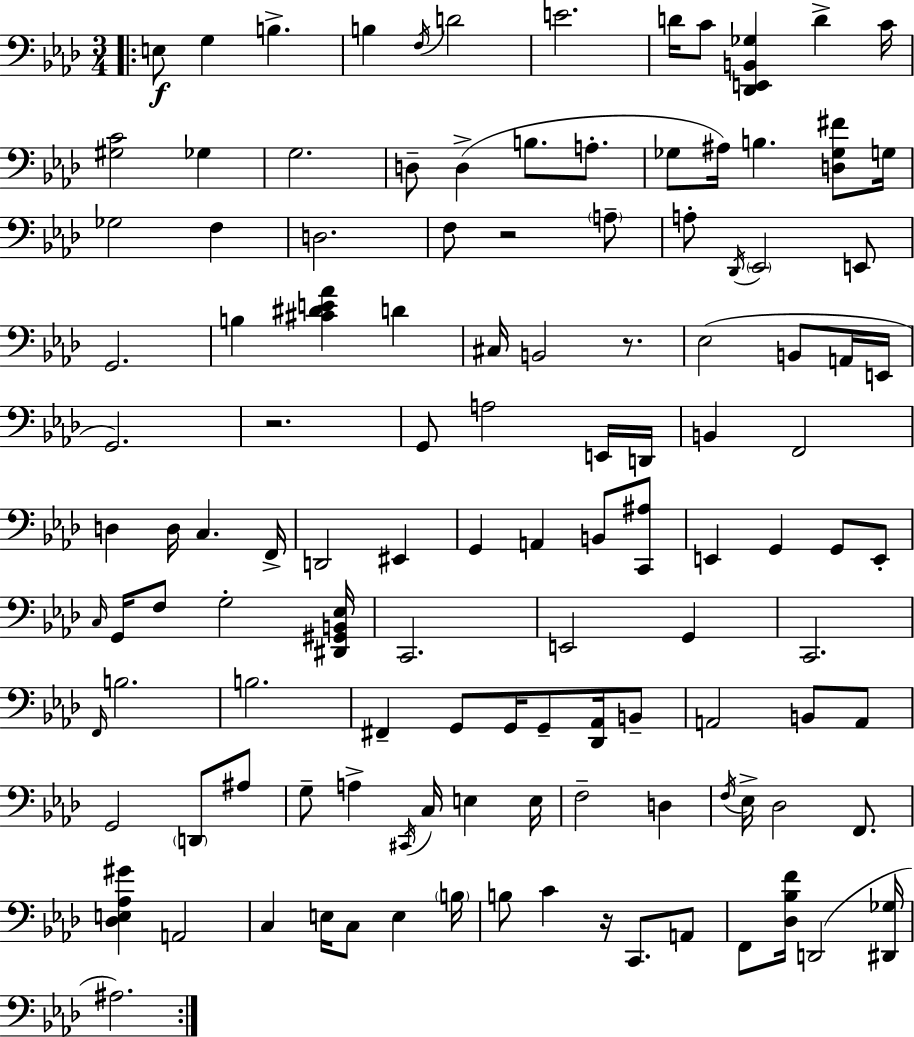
E3/e G3/q B3/q. B3/q {F3/s} D4/h E4/h. D4/s C4/e [Db2,E2,B2,Gb3]/q D4/q C4/s [G#3,C4]/h Gb3/q G3/h. D3/e D3/q B3/e. A3/e. Gb3/e A#3/s B3/q. [D3,Gb3,F#4]/e G3/s Gb3/h F3/q D3/h. F3/e R/h A3/e A3/e {Db2/s} Eb2/h E2/e G2/h. B3/q [C#4,D#4,E4,Ab4]/q D4/q C#3/s B2/h R/e. Eb3/h B2/e A2/s E2/s G2/h. R/h. G2/e A3/h E2/s D2/s B2/q F2/h D3/q D3/s C3/q. F2/s D2/h E#2/q G2/q A2/q B2/e [C2,A#3]/e E2/q G2/q G2/e E2/e {C3/s} G2/s F3/e G3/h [D#2,G#2,B2,Eb3]/s C2/h. E2/h G2/q C2/h. {F2/s} B3/h. B3/h. F#2/q G2/e G2/s G2/e [Db2,Ab2]/s B2/e A2/h B2/e A2/e G2/h D2/e A#3/e G3/e A3/q {C#2/s} C3/s E3/q E3/s F3/h D3/q {F3/s} Eb3/s Db3/h F2/e. [Db3,E3,Ab3,G#4]/q A2/h C3/q E3/s C3/e E3/q B3/s B3/e C4/q R/s C2/e. A2/e F2/e [Db3,Bb3,F4]/s D2/h [D#2,Gb3]/s A#3/h.